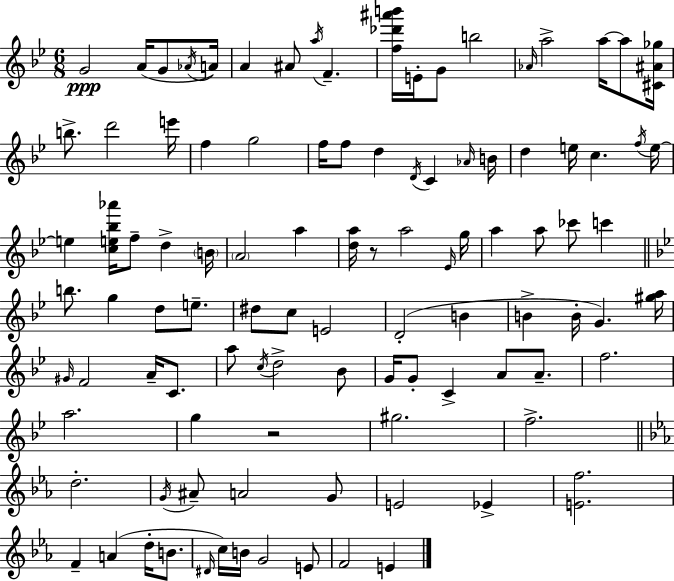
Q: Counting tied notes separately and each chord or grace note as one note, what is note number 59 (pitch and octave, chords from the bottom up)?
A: B4